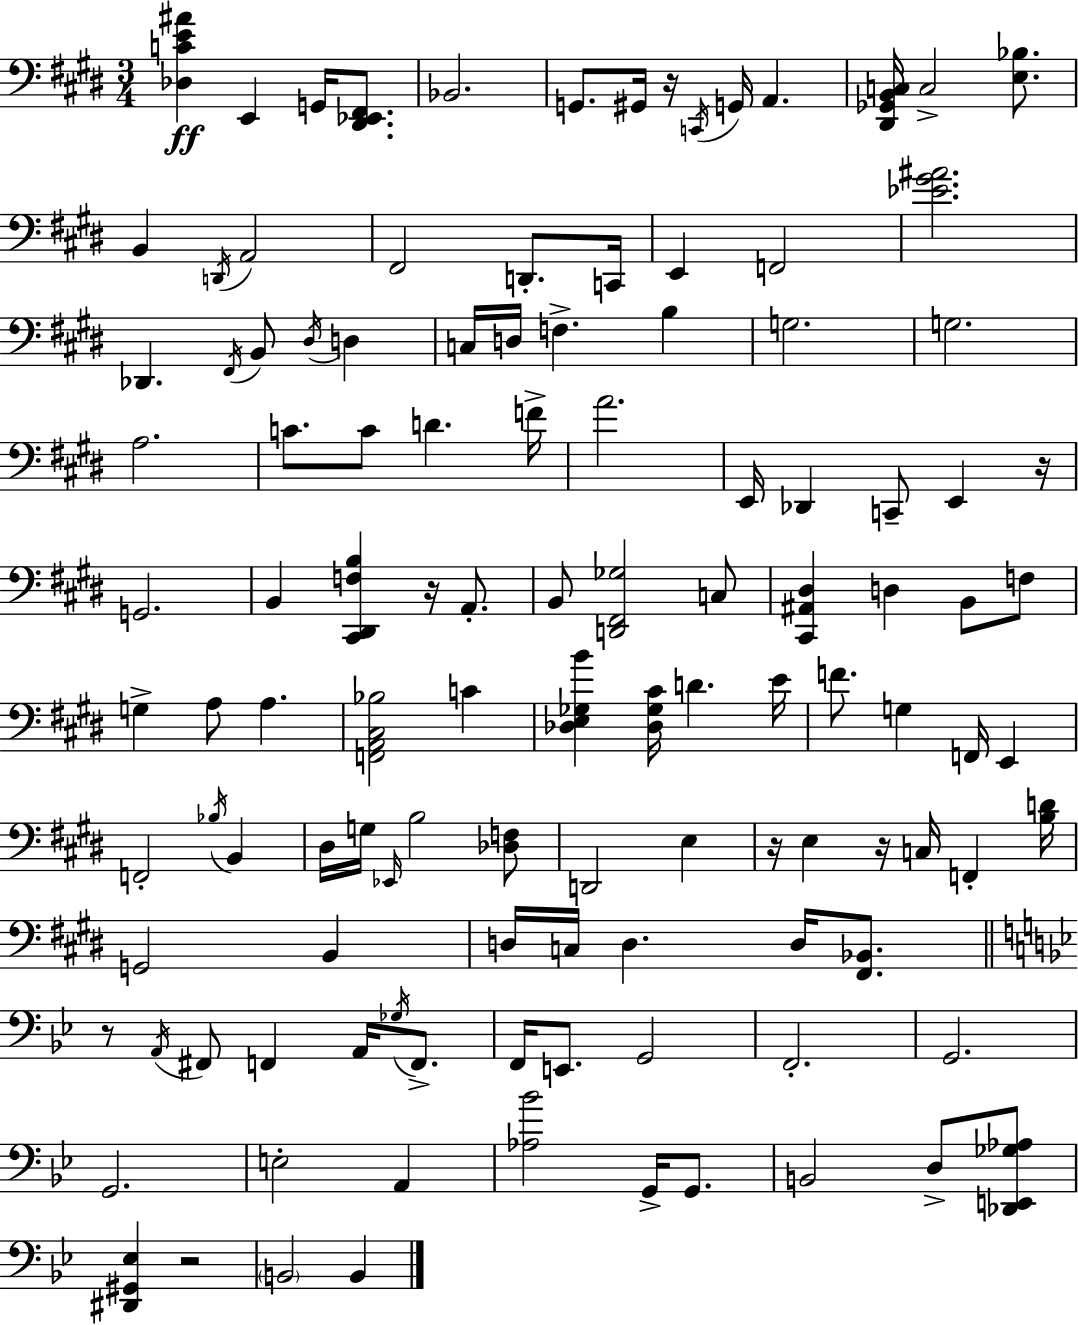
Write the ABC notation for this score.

X:1
T:
M:3/4
L:1/8
K:E clef=bass
!ff![_D,=CE^A]2 E,,2 =G,,/2 [^D,,_E,,F,,]3/2 | _B,,6 | =G,,3/2 ^G,,/2 z/2 {/=C,,/2} =G,,/2 A,,3 | [D,,_G,,B,,=C,]/2 !accent!=C,4 [E,_B,]3/2 |
B,,2 {/=D,,/2} A,,4 | F,,4 .=D,,3/2 =C,,/2 | E,,2 =F,,4 | [_EG^A]6 |
_D,,3 {/F,,/2} B,, {/^D,/2} =D,2 | =C,/2 =D,/2 !accent!=F,3 B,2 | =G,6 | =G,6 |
A,6 | =C3/2 =C =D3 !accent!=F/2 | A6 | E,,/2 _D,,2 !tenuto!=C,, E,,2 z/2 |
=G,,6 | B,,2 [C,,D,,=F,B,]2 z/2 .A,,3/2 | B,, [=D,,F,,_G,]4 =C, | [C,,^A,,D,]2 =D,2 B,, =F, |
!accent!=G,2 A, A,3 | [=F,,A,,C,_B,]4 =C2 | [_D,E,_G,B]2 [_D,_G,C]/2 =D3 E/2 | =F3/2 =G,2 =F,,/2 E,,2 |
.=F,,4 {/_B,/2} =B,,2 | D,/2 =G,/2 {_E,,/2} B,4 [_D,=F,] | =D,,4 E,2 | z/2 E,2 z/2 =C,/2 .=F,,2 [B,=D]/2 |
=G,,4 B,,2 | =D,/2 =C,/2 =D,3 =D,/2 [F,,_B,,]3/2 ||
K:Bb clef=bass
z {/A,,/2} ^F,, =F,,2 A,,/2 {/_G,/2} !accent!=F,,3/2 | F,,/2 =E,,3/2 G,,4 | .F,,6 | G,,6 |
G,,6 | .=E,4 A,,2 | [_A,B]4 !accent!G,,/2 G,,3/2 | =B,,4 !accent!D, [_D,,=E,,_G,_A,] |
[^D,,^G,,E,]2 z4 | =B,,4 =B,,2 |]